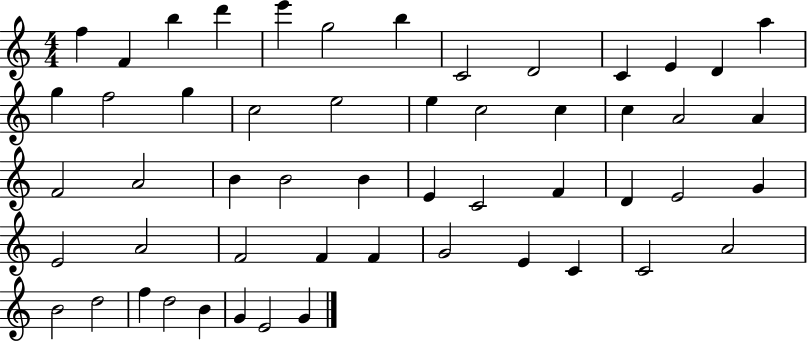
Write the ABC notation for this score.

X:1
T:
M:4/4
L:1/8
K:C
f2 F2 b2 d'2 | e'2 g4 b2 | C4 D4 | C2 E2 D2 a2 |
g2 f4 g2 | c4 e4 | e2 c4 c2 | c2 A4 A2 |
F4 A4 | B2 B4 B2 | E2 C4 F2 | D2 E4 G2 |
E4 A4 | F4 F2 F2 | G4 E2 C2 | C4 A4 |
B4 d4 | f2 d4 B2 | G2 E4 G2 |]